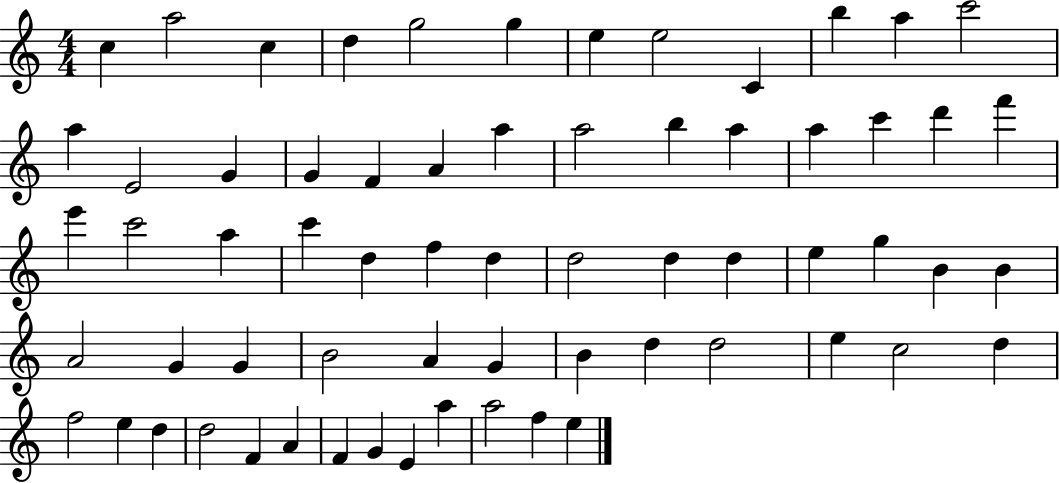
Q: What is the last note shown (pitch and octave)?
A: E5